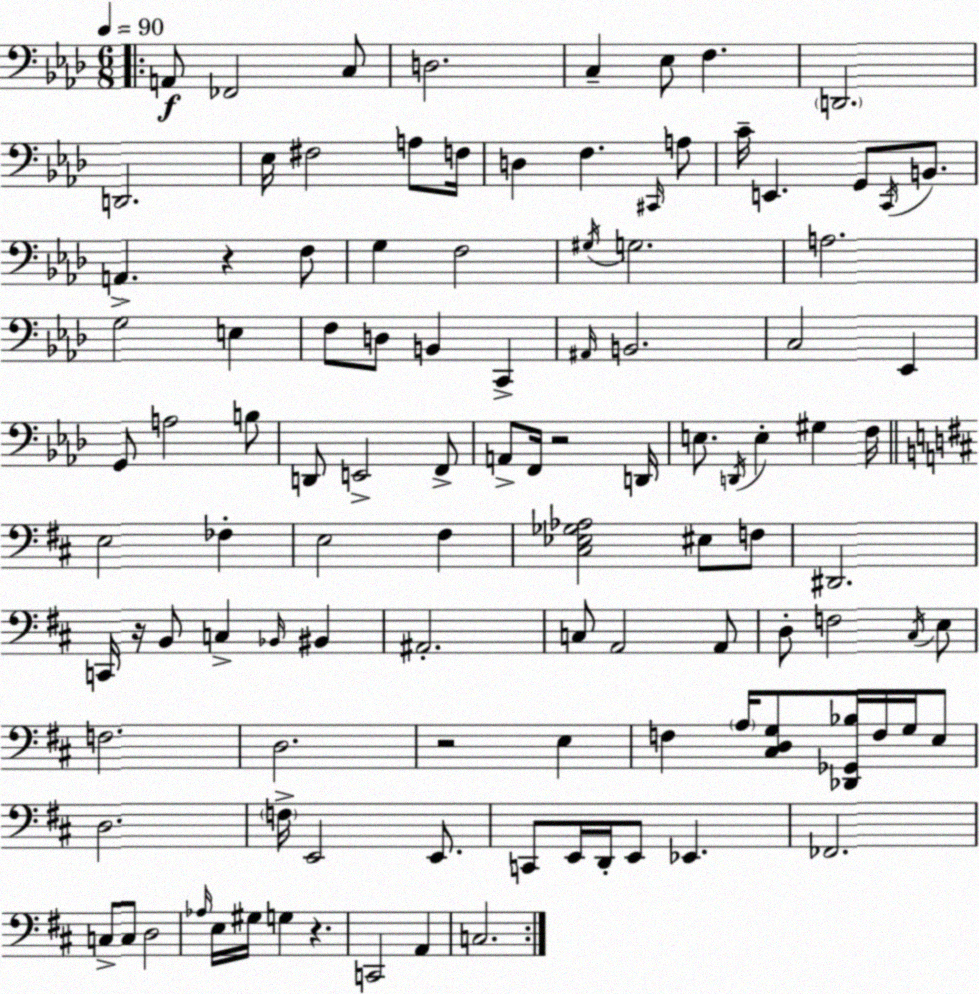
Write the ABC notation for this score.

X:1
T:
M:6/8
L:1/8
Q:1/4=90
K:Fm clef=bass
|: !f!=A,, _F,,4 C, | =D,6 | !tenuto!C,2 E, F,3 | =D,,6 |
=D,,6 | E,/2 ^F,4 =A, =F,/2 | =D,2 F,3 {^C,,/2} =A, | !tenuto!C/2 =E,,3 G,, {/C,,/2} =B,,3/2 |
!accent!=A,,3 z2 F, | G,2 F,4 | {/^G,/2} =G,6 | =A,6 |
G,4 =E,2 | F, =D, =B,,2 !accent!C,,2 | {^A,,/2} =B,,6 | C,4 E,,2 |
G,, =A,4 =B, | =D,, !accent!=E,,4 !accent!F,, | !accent!=A,, F,,/2 z4 =D,,/2 | =E,3/2 {/=D,,/2} .=E,2 ^G,2 F,/2 ||
K:D clef=bass
E,4 ._F,2 | E,4 F,2 | [C,_E,_G,_A,]4 ^E, =F, | ^D,,6 |
=C,,/2 z/2 B,, !accent!=C,2 {_B,,/2} ^B,,2 | .^A,,6 | =C, A,,4 A,, | .D, =F,4 {/C,/2} E, |
=F,6 | D,6 | z4 E,2 | =F,2 A,/2 [C,D,G,] [_D,,_G,,_B,]/2 =F,/2 =G,/2 E, |
D,6 | !accent!=F,/2 E,,4 E,,3/2 | =C,, E,,/2 .D,,/2 E,, _E,,3 | _F,,6 |
!accent!=C, =C, D,4 | {_A,/2} E,/2 ^G,/2 =G,2 z3 | =C,,4 A,,2 | =C,6 :|